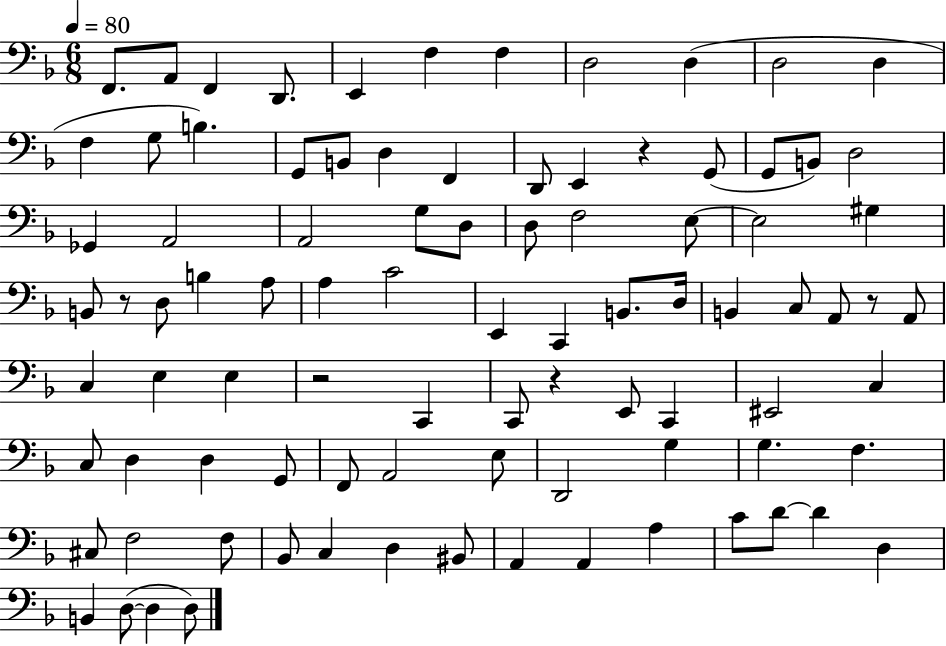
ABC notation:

X:1
T:
M:6/8
L:1/8
Q:1/4=80
K:F clef=bass
F,,3/2 A,, F,,2 D,,3/2 | E,,2 F,2 F,2 | D,4 (D,2 | D,4 D,2 |
F,2 G, =B,3) | G,, =B,, D,2 F,,2 | D,, E,,2 z2 (G,, | G,, =B,,) D,4 |
_G,,2 A,,4 | A,,4 G, D, | D, F,4 E,- | E,4 ^G,2 |
=B,, z D, =B,2 A, | A,2 C4 | E,,2 C,,2 =B,,3/2 D,/2 | =B,,2 C, A,, z A,, |
C,2 E,2 E,2 | z4 C,,2 | C,, z2 E,, C,,2 | ^E,,4 C,2 |
C, D,2 D,2 G,, | F,, A,,4 E, | D,,4 G,2 | G,3 F,3 |
^C, F,4 F, | B,, C,2 D,2 ^B,, | A,,2 A,,2 A,2 | C D- D2 D,2 |
=B,,2 (D,- D,2 D,) |]